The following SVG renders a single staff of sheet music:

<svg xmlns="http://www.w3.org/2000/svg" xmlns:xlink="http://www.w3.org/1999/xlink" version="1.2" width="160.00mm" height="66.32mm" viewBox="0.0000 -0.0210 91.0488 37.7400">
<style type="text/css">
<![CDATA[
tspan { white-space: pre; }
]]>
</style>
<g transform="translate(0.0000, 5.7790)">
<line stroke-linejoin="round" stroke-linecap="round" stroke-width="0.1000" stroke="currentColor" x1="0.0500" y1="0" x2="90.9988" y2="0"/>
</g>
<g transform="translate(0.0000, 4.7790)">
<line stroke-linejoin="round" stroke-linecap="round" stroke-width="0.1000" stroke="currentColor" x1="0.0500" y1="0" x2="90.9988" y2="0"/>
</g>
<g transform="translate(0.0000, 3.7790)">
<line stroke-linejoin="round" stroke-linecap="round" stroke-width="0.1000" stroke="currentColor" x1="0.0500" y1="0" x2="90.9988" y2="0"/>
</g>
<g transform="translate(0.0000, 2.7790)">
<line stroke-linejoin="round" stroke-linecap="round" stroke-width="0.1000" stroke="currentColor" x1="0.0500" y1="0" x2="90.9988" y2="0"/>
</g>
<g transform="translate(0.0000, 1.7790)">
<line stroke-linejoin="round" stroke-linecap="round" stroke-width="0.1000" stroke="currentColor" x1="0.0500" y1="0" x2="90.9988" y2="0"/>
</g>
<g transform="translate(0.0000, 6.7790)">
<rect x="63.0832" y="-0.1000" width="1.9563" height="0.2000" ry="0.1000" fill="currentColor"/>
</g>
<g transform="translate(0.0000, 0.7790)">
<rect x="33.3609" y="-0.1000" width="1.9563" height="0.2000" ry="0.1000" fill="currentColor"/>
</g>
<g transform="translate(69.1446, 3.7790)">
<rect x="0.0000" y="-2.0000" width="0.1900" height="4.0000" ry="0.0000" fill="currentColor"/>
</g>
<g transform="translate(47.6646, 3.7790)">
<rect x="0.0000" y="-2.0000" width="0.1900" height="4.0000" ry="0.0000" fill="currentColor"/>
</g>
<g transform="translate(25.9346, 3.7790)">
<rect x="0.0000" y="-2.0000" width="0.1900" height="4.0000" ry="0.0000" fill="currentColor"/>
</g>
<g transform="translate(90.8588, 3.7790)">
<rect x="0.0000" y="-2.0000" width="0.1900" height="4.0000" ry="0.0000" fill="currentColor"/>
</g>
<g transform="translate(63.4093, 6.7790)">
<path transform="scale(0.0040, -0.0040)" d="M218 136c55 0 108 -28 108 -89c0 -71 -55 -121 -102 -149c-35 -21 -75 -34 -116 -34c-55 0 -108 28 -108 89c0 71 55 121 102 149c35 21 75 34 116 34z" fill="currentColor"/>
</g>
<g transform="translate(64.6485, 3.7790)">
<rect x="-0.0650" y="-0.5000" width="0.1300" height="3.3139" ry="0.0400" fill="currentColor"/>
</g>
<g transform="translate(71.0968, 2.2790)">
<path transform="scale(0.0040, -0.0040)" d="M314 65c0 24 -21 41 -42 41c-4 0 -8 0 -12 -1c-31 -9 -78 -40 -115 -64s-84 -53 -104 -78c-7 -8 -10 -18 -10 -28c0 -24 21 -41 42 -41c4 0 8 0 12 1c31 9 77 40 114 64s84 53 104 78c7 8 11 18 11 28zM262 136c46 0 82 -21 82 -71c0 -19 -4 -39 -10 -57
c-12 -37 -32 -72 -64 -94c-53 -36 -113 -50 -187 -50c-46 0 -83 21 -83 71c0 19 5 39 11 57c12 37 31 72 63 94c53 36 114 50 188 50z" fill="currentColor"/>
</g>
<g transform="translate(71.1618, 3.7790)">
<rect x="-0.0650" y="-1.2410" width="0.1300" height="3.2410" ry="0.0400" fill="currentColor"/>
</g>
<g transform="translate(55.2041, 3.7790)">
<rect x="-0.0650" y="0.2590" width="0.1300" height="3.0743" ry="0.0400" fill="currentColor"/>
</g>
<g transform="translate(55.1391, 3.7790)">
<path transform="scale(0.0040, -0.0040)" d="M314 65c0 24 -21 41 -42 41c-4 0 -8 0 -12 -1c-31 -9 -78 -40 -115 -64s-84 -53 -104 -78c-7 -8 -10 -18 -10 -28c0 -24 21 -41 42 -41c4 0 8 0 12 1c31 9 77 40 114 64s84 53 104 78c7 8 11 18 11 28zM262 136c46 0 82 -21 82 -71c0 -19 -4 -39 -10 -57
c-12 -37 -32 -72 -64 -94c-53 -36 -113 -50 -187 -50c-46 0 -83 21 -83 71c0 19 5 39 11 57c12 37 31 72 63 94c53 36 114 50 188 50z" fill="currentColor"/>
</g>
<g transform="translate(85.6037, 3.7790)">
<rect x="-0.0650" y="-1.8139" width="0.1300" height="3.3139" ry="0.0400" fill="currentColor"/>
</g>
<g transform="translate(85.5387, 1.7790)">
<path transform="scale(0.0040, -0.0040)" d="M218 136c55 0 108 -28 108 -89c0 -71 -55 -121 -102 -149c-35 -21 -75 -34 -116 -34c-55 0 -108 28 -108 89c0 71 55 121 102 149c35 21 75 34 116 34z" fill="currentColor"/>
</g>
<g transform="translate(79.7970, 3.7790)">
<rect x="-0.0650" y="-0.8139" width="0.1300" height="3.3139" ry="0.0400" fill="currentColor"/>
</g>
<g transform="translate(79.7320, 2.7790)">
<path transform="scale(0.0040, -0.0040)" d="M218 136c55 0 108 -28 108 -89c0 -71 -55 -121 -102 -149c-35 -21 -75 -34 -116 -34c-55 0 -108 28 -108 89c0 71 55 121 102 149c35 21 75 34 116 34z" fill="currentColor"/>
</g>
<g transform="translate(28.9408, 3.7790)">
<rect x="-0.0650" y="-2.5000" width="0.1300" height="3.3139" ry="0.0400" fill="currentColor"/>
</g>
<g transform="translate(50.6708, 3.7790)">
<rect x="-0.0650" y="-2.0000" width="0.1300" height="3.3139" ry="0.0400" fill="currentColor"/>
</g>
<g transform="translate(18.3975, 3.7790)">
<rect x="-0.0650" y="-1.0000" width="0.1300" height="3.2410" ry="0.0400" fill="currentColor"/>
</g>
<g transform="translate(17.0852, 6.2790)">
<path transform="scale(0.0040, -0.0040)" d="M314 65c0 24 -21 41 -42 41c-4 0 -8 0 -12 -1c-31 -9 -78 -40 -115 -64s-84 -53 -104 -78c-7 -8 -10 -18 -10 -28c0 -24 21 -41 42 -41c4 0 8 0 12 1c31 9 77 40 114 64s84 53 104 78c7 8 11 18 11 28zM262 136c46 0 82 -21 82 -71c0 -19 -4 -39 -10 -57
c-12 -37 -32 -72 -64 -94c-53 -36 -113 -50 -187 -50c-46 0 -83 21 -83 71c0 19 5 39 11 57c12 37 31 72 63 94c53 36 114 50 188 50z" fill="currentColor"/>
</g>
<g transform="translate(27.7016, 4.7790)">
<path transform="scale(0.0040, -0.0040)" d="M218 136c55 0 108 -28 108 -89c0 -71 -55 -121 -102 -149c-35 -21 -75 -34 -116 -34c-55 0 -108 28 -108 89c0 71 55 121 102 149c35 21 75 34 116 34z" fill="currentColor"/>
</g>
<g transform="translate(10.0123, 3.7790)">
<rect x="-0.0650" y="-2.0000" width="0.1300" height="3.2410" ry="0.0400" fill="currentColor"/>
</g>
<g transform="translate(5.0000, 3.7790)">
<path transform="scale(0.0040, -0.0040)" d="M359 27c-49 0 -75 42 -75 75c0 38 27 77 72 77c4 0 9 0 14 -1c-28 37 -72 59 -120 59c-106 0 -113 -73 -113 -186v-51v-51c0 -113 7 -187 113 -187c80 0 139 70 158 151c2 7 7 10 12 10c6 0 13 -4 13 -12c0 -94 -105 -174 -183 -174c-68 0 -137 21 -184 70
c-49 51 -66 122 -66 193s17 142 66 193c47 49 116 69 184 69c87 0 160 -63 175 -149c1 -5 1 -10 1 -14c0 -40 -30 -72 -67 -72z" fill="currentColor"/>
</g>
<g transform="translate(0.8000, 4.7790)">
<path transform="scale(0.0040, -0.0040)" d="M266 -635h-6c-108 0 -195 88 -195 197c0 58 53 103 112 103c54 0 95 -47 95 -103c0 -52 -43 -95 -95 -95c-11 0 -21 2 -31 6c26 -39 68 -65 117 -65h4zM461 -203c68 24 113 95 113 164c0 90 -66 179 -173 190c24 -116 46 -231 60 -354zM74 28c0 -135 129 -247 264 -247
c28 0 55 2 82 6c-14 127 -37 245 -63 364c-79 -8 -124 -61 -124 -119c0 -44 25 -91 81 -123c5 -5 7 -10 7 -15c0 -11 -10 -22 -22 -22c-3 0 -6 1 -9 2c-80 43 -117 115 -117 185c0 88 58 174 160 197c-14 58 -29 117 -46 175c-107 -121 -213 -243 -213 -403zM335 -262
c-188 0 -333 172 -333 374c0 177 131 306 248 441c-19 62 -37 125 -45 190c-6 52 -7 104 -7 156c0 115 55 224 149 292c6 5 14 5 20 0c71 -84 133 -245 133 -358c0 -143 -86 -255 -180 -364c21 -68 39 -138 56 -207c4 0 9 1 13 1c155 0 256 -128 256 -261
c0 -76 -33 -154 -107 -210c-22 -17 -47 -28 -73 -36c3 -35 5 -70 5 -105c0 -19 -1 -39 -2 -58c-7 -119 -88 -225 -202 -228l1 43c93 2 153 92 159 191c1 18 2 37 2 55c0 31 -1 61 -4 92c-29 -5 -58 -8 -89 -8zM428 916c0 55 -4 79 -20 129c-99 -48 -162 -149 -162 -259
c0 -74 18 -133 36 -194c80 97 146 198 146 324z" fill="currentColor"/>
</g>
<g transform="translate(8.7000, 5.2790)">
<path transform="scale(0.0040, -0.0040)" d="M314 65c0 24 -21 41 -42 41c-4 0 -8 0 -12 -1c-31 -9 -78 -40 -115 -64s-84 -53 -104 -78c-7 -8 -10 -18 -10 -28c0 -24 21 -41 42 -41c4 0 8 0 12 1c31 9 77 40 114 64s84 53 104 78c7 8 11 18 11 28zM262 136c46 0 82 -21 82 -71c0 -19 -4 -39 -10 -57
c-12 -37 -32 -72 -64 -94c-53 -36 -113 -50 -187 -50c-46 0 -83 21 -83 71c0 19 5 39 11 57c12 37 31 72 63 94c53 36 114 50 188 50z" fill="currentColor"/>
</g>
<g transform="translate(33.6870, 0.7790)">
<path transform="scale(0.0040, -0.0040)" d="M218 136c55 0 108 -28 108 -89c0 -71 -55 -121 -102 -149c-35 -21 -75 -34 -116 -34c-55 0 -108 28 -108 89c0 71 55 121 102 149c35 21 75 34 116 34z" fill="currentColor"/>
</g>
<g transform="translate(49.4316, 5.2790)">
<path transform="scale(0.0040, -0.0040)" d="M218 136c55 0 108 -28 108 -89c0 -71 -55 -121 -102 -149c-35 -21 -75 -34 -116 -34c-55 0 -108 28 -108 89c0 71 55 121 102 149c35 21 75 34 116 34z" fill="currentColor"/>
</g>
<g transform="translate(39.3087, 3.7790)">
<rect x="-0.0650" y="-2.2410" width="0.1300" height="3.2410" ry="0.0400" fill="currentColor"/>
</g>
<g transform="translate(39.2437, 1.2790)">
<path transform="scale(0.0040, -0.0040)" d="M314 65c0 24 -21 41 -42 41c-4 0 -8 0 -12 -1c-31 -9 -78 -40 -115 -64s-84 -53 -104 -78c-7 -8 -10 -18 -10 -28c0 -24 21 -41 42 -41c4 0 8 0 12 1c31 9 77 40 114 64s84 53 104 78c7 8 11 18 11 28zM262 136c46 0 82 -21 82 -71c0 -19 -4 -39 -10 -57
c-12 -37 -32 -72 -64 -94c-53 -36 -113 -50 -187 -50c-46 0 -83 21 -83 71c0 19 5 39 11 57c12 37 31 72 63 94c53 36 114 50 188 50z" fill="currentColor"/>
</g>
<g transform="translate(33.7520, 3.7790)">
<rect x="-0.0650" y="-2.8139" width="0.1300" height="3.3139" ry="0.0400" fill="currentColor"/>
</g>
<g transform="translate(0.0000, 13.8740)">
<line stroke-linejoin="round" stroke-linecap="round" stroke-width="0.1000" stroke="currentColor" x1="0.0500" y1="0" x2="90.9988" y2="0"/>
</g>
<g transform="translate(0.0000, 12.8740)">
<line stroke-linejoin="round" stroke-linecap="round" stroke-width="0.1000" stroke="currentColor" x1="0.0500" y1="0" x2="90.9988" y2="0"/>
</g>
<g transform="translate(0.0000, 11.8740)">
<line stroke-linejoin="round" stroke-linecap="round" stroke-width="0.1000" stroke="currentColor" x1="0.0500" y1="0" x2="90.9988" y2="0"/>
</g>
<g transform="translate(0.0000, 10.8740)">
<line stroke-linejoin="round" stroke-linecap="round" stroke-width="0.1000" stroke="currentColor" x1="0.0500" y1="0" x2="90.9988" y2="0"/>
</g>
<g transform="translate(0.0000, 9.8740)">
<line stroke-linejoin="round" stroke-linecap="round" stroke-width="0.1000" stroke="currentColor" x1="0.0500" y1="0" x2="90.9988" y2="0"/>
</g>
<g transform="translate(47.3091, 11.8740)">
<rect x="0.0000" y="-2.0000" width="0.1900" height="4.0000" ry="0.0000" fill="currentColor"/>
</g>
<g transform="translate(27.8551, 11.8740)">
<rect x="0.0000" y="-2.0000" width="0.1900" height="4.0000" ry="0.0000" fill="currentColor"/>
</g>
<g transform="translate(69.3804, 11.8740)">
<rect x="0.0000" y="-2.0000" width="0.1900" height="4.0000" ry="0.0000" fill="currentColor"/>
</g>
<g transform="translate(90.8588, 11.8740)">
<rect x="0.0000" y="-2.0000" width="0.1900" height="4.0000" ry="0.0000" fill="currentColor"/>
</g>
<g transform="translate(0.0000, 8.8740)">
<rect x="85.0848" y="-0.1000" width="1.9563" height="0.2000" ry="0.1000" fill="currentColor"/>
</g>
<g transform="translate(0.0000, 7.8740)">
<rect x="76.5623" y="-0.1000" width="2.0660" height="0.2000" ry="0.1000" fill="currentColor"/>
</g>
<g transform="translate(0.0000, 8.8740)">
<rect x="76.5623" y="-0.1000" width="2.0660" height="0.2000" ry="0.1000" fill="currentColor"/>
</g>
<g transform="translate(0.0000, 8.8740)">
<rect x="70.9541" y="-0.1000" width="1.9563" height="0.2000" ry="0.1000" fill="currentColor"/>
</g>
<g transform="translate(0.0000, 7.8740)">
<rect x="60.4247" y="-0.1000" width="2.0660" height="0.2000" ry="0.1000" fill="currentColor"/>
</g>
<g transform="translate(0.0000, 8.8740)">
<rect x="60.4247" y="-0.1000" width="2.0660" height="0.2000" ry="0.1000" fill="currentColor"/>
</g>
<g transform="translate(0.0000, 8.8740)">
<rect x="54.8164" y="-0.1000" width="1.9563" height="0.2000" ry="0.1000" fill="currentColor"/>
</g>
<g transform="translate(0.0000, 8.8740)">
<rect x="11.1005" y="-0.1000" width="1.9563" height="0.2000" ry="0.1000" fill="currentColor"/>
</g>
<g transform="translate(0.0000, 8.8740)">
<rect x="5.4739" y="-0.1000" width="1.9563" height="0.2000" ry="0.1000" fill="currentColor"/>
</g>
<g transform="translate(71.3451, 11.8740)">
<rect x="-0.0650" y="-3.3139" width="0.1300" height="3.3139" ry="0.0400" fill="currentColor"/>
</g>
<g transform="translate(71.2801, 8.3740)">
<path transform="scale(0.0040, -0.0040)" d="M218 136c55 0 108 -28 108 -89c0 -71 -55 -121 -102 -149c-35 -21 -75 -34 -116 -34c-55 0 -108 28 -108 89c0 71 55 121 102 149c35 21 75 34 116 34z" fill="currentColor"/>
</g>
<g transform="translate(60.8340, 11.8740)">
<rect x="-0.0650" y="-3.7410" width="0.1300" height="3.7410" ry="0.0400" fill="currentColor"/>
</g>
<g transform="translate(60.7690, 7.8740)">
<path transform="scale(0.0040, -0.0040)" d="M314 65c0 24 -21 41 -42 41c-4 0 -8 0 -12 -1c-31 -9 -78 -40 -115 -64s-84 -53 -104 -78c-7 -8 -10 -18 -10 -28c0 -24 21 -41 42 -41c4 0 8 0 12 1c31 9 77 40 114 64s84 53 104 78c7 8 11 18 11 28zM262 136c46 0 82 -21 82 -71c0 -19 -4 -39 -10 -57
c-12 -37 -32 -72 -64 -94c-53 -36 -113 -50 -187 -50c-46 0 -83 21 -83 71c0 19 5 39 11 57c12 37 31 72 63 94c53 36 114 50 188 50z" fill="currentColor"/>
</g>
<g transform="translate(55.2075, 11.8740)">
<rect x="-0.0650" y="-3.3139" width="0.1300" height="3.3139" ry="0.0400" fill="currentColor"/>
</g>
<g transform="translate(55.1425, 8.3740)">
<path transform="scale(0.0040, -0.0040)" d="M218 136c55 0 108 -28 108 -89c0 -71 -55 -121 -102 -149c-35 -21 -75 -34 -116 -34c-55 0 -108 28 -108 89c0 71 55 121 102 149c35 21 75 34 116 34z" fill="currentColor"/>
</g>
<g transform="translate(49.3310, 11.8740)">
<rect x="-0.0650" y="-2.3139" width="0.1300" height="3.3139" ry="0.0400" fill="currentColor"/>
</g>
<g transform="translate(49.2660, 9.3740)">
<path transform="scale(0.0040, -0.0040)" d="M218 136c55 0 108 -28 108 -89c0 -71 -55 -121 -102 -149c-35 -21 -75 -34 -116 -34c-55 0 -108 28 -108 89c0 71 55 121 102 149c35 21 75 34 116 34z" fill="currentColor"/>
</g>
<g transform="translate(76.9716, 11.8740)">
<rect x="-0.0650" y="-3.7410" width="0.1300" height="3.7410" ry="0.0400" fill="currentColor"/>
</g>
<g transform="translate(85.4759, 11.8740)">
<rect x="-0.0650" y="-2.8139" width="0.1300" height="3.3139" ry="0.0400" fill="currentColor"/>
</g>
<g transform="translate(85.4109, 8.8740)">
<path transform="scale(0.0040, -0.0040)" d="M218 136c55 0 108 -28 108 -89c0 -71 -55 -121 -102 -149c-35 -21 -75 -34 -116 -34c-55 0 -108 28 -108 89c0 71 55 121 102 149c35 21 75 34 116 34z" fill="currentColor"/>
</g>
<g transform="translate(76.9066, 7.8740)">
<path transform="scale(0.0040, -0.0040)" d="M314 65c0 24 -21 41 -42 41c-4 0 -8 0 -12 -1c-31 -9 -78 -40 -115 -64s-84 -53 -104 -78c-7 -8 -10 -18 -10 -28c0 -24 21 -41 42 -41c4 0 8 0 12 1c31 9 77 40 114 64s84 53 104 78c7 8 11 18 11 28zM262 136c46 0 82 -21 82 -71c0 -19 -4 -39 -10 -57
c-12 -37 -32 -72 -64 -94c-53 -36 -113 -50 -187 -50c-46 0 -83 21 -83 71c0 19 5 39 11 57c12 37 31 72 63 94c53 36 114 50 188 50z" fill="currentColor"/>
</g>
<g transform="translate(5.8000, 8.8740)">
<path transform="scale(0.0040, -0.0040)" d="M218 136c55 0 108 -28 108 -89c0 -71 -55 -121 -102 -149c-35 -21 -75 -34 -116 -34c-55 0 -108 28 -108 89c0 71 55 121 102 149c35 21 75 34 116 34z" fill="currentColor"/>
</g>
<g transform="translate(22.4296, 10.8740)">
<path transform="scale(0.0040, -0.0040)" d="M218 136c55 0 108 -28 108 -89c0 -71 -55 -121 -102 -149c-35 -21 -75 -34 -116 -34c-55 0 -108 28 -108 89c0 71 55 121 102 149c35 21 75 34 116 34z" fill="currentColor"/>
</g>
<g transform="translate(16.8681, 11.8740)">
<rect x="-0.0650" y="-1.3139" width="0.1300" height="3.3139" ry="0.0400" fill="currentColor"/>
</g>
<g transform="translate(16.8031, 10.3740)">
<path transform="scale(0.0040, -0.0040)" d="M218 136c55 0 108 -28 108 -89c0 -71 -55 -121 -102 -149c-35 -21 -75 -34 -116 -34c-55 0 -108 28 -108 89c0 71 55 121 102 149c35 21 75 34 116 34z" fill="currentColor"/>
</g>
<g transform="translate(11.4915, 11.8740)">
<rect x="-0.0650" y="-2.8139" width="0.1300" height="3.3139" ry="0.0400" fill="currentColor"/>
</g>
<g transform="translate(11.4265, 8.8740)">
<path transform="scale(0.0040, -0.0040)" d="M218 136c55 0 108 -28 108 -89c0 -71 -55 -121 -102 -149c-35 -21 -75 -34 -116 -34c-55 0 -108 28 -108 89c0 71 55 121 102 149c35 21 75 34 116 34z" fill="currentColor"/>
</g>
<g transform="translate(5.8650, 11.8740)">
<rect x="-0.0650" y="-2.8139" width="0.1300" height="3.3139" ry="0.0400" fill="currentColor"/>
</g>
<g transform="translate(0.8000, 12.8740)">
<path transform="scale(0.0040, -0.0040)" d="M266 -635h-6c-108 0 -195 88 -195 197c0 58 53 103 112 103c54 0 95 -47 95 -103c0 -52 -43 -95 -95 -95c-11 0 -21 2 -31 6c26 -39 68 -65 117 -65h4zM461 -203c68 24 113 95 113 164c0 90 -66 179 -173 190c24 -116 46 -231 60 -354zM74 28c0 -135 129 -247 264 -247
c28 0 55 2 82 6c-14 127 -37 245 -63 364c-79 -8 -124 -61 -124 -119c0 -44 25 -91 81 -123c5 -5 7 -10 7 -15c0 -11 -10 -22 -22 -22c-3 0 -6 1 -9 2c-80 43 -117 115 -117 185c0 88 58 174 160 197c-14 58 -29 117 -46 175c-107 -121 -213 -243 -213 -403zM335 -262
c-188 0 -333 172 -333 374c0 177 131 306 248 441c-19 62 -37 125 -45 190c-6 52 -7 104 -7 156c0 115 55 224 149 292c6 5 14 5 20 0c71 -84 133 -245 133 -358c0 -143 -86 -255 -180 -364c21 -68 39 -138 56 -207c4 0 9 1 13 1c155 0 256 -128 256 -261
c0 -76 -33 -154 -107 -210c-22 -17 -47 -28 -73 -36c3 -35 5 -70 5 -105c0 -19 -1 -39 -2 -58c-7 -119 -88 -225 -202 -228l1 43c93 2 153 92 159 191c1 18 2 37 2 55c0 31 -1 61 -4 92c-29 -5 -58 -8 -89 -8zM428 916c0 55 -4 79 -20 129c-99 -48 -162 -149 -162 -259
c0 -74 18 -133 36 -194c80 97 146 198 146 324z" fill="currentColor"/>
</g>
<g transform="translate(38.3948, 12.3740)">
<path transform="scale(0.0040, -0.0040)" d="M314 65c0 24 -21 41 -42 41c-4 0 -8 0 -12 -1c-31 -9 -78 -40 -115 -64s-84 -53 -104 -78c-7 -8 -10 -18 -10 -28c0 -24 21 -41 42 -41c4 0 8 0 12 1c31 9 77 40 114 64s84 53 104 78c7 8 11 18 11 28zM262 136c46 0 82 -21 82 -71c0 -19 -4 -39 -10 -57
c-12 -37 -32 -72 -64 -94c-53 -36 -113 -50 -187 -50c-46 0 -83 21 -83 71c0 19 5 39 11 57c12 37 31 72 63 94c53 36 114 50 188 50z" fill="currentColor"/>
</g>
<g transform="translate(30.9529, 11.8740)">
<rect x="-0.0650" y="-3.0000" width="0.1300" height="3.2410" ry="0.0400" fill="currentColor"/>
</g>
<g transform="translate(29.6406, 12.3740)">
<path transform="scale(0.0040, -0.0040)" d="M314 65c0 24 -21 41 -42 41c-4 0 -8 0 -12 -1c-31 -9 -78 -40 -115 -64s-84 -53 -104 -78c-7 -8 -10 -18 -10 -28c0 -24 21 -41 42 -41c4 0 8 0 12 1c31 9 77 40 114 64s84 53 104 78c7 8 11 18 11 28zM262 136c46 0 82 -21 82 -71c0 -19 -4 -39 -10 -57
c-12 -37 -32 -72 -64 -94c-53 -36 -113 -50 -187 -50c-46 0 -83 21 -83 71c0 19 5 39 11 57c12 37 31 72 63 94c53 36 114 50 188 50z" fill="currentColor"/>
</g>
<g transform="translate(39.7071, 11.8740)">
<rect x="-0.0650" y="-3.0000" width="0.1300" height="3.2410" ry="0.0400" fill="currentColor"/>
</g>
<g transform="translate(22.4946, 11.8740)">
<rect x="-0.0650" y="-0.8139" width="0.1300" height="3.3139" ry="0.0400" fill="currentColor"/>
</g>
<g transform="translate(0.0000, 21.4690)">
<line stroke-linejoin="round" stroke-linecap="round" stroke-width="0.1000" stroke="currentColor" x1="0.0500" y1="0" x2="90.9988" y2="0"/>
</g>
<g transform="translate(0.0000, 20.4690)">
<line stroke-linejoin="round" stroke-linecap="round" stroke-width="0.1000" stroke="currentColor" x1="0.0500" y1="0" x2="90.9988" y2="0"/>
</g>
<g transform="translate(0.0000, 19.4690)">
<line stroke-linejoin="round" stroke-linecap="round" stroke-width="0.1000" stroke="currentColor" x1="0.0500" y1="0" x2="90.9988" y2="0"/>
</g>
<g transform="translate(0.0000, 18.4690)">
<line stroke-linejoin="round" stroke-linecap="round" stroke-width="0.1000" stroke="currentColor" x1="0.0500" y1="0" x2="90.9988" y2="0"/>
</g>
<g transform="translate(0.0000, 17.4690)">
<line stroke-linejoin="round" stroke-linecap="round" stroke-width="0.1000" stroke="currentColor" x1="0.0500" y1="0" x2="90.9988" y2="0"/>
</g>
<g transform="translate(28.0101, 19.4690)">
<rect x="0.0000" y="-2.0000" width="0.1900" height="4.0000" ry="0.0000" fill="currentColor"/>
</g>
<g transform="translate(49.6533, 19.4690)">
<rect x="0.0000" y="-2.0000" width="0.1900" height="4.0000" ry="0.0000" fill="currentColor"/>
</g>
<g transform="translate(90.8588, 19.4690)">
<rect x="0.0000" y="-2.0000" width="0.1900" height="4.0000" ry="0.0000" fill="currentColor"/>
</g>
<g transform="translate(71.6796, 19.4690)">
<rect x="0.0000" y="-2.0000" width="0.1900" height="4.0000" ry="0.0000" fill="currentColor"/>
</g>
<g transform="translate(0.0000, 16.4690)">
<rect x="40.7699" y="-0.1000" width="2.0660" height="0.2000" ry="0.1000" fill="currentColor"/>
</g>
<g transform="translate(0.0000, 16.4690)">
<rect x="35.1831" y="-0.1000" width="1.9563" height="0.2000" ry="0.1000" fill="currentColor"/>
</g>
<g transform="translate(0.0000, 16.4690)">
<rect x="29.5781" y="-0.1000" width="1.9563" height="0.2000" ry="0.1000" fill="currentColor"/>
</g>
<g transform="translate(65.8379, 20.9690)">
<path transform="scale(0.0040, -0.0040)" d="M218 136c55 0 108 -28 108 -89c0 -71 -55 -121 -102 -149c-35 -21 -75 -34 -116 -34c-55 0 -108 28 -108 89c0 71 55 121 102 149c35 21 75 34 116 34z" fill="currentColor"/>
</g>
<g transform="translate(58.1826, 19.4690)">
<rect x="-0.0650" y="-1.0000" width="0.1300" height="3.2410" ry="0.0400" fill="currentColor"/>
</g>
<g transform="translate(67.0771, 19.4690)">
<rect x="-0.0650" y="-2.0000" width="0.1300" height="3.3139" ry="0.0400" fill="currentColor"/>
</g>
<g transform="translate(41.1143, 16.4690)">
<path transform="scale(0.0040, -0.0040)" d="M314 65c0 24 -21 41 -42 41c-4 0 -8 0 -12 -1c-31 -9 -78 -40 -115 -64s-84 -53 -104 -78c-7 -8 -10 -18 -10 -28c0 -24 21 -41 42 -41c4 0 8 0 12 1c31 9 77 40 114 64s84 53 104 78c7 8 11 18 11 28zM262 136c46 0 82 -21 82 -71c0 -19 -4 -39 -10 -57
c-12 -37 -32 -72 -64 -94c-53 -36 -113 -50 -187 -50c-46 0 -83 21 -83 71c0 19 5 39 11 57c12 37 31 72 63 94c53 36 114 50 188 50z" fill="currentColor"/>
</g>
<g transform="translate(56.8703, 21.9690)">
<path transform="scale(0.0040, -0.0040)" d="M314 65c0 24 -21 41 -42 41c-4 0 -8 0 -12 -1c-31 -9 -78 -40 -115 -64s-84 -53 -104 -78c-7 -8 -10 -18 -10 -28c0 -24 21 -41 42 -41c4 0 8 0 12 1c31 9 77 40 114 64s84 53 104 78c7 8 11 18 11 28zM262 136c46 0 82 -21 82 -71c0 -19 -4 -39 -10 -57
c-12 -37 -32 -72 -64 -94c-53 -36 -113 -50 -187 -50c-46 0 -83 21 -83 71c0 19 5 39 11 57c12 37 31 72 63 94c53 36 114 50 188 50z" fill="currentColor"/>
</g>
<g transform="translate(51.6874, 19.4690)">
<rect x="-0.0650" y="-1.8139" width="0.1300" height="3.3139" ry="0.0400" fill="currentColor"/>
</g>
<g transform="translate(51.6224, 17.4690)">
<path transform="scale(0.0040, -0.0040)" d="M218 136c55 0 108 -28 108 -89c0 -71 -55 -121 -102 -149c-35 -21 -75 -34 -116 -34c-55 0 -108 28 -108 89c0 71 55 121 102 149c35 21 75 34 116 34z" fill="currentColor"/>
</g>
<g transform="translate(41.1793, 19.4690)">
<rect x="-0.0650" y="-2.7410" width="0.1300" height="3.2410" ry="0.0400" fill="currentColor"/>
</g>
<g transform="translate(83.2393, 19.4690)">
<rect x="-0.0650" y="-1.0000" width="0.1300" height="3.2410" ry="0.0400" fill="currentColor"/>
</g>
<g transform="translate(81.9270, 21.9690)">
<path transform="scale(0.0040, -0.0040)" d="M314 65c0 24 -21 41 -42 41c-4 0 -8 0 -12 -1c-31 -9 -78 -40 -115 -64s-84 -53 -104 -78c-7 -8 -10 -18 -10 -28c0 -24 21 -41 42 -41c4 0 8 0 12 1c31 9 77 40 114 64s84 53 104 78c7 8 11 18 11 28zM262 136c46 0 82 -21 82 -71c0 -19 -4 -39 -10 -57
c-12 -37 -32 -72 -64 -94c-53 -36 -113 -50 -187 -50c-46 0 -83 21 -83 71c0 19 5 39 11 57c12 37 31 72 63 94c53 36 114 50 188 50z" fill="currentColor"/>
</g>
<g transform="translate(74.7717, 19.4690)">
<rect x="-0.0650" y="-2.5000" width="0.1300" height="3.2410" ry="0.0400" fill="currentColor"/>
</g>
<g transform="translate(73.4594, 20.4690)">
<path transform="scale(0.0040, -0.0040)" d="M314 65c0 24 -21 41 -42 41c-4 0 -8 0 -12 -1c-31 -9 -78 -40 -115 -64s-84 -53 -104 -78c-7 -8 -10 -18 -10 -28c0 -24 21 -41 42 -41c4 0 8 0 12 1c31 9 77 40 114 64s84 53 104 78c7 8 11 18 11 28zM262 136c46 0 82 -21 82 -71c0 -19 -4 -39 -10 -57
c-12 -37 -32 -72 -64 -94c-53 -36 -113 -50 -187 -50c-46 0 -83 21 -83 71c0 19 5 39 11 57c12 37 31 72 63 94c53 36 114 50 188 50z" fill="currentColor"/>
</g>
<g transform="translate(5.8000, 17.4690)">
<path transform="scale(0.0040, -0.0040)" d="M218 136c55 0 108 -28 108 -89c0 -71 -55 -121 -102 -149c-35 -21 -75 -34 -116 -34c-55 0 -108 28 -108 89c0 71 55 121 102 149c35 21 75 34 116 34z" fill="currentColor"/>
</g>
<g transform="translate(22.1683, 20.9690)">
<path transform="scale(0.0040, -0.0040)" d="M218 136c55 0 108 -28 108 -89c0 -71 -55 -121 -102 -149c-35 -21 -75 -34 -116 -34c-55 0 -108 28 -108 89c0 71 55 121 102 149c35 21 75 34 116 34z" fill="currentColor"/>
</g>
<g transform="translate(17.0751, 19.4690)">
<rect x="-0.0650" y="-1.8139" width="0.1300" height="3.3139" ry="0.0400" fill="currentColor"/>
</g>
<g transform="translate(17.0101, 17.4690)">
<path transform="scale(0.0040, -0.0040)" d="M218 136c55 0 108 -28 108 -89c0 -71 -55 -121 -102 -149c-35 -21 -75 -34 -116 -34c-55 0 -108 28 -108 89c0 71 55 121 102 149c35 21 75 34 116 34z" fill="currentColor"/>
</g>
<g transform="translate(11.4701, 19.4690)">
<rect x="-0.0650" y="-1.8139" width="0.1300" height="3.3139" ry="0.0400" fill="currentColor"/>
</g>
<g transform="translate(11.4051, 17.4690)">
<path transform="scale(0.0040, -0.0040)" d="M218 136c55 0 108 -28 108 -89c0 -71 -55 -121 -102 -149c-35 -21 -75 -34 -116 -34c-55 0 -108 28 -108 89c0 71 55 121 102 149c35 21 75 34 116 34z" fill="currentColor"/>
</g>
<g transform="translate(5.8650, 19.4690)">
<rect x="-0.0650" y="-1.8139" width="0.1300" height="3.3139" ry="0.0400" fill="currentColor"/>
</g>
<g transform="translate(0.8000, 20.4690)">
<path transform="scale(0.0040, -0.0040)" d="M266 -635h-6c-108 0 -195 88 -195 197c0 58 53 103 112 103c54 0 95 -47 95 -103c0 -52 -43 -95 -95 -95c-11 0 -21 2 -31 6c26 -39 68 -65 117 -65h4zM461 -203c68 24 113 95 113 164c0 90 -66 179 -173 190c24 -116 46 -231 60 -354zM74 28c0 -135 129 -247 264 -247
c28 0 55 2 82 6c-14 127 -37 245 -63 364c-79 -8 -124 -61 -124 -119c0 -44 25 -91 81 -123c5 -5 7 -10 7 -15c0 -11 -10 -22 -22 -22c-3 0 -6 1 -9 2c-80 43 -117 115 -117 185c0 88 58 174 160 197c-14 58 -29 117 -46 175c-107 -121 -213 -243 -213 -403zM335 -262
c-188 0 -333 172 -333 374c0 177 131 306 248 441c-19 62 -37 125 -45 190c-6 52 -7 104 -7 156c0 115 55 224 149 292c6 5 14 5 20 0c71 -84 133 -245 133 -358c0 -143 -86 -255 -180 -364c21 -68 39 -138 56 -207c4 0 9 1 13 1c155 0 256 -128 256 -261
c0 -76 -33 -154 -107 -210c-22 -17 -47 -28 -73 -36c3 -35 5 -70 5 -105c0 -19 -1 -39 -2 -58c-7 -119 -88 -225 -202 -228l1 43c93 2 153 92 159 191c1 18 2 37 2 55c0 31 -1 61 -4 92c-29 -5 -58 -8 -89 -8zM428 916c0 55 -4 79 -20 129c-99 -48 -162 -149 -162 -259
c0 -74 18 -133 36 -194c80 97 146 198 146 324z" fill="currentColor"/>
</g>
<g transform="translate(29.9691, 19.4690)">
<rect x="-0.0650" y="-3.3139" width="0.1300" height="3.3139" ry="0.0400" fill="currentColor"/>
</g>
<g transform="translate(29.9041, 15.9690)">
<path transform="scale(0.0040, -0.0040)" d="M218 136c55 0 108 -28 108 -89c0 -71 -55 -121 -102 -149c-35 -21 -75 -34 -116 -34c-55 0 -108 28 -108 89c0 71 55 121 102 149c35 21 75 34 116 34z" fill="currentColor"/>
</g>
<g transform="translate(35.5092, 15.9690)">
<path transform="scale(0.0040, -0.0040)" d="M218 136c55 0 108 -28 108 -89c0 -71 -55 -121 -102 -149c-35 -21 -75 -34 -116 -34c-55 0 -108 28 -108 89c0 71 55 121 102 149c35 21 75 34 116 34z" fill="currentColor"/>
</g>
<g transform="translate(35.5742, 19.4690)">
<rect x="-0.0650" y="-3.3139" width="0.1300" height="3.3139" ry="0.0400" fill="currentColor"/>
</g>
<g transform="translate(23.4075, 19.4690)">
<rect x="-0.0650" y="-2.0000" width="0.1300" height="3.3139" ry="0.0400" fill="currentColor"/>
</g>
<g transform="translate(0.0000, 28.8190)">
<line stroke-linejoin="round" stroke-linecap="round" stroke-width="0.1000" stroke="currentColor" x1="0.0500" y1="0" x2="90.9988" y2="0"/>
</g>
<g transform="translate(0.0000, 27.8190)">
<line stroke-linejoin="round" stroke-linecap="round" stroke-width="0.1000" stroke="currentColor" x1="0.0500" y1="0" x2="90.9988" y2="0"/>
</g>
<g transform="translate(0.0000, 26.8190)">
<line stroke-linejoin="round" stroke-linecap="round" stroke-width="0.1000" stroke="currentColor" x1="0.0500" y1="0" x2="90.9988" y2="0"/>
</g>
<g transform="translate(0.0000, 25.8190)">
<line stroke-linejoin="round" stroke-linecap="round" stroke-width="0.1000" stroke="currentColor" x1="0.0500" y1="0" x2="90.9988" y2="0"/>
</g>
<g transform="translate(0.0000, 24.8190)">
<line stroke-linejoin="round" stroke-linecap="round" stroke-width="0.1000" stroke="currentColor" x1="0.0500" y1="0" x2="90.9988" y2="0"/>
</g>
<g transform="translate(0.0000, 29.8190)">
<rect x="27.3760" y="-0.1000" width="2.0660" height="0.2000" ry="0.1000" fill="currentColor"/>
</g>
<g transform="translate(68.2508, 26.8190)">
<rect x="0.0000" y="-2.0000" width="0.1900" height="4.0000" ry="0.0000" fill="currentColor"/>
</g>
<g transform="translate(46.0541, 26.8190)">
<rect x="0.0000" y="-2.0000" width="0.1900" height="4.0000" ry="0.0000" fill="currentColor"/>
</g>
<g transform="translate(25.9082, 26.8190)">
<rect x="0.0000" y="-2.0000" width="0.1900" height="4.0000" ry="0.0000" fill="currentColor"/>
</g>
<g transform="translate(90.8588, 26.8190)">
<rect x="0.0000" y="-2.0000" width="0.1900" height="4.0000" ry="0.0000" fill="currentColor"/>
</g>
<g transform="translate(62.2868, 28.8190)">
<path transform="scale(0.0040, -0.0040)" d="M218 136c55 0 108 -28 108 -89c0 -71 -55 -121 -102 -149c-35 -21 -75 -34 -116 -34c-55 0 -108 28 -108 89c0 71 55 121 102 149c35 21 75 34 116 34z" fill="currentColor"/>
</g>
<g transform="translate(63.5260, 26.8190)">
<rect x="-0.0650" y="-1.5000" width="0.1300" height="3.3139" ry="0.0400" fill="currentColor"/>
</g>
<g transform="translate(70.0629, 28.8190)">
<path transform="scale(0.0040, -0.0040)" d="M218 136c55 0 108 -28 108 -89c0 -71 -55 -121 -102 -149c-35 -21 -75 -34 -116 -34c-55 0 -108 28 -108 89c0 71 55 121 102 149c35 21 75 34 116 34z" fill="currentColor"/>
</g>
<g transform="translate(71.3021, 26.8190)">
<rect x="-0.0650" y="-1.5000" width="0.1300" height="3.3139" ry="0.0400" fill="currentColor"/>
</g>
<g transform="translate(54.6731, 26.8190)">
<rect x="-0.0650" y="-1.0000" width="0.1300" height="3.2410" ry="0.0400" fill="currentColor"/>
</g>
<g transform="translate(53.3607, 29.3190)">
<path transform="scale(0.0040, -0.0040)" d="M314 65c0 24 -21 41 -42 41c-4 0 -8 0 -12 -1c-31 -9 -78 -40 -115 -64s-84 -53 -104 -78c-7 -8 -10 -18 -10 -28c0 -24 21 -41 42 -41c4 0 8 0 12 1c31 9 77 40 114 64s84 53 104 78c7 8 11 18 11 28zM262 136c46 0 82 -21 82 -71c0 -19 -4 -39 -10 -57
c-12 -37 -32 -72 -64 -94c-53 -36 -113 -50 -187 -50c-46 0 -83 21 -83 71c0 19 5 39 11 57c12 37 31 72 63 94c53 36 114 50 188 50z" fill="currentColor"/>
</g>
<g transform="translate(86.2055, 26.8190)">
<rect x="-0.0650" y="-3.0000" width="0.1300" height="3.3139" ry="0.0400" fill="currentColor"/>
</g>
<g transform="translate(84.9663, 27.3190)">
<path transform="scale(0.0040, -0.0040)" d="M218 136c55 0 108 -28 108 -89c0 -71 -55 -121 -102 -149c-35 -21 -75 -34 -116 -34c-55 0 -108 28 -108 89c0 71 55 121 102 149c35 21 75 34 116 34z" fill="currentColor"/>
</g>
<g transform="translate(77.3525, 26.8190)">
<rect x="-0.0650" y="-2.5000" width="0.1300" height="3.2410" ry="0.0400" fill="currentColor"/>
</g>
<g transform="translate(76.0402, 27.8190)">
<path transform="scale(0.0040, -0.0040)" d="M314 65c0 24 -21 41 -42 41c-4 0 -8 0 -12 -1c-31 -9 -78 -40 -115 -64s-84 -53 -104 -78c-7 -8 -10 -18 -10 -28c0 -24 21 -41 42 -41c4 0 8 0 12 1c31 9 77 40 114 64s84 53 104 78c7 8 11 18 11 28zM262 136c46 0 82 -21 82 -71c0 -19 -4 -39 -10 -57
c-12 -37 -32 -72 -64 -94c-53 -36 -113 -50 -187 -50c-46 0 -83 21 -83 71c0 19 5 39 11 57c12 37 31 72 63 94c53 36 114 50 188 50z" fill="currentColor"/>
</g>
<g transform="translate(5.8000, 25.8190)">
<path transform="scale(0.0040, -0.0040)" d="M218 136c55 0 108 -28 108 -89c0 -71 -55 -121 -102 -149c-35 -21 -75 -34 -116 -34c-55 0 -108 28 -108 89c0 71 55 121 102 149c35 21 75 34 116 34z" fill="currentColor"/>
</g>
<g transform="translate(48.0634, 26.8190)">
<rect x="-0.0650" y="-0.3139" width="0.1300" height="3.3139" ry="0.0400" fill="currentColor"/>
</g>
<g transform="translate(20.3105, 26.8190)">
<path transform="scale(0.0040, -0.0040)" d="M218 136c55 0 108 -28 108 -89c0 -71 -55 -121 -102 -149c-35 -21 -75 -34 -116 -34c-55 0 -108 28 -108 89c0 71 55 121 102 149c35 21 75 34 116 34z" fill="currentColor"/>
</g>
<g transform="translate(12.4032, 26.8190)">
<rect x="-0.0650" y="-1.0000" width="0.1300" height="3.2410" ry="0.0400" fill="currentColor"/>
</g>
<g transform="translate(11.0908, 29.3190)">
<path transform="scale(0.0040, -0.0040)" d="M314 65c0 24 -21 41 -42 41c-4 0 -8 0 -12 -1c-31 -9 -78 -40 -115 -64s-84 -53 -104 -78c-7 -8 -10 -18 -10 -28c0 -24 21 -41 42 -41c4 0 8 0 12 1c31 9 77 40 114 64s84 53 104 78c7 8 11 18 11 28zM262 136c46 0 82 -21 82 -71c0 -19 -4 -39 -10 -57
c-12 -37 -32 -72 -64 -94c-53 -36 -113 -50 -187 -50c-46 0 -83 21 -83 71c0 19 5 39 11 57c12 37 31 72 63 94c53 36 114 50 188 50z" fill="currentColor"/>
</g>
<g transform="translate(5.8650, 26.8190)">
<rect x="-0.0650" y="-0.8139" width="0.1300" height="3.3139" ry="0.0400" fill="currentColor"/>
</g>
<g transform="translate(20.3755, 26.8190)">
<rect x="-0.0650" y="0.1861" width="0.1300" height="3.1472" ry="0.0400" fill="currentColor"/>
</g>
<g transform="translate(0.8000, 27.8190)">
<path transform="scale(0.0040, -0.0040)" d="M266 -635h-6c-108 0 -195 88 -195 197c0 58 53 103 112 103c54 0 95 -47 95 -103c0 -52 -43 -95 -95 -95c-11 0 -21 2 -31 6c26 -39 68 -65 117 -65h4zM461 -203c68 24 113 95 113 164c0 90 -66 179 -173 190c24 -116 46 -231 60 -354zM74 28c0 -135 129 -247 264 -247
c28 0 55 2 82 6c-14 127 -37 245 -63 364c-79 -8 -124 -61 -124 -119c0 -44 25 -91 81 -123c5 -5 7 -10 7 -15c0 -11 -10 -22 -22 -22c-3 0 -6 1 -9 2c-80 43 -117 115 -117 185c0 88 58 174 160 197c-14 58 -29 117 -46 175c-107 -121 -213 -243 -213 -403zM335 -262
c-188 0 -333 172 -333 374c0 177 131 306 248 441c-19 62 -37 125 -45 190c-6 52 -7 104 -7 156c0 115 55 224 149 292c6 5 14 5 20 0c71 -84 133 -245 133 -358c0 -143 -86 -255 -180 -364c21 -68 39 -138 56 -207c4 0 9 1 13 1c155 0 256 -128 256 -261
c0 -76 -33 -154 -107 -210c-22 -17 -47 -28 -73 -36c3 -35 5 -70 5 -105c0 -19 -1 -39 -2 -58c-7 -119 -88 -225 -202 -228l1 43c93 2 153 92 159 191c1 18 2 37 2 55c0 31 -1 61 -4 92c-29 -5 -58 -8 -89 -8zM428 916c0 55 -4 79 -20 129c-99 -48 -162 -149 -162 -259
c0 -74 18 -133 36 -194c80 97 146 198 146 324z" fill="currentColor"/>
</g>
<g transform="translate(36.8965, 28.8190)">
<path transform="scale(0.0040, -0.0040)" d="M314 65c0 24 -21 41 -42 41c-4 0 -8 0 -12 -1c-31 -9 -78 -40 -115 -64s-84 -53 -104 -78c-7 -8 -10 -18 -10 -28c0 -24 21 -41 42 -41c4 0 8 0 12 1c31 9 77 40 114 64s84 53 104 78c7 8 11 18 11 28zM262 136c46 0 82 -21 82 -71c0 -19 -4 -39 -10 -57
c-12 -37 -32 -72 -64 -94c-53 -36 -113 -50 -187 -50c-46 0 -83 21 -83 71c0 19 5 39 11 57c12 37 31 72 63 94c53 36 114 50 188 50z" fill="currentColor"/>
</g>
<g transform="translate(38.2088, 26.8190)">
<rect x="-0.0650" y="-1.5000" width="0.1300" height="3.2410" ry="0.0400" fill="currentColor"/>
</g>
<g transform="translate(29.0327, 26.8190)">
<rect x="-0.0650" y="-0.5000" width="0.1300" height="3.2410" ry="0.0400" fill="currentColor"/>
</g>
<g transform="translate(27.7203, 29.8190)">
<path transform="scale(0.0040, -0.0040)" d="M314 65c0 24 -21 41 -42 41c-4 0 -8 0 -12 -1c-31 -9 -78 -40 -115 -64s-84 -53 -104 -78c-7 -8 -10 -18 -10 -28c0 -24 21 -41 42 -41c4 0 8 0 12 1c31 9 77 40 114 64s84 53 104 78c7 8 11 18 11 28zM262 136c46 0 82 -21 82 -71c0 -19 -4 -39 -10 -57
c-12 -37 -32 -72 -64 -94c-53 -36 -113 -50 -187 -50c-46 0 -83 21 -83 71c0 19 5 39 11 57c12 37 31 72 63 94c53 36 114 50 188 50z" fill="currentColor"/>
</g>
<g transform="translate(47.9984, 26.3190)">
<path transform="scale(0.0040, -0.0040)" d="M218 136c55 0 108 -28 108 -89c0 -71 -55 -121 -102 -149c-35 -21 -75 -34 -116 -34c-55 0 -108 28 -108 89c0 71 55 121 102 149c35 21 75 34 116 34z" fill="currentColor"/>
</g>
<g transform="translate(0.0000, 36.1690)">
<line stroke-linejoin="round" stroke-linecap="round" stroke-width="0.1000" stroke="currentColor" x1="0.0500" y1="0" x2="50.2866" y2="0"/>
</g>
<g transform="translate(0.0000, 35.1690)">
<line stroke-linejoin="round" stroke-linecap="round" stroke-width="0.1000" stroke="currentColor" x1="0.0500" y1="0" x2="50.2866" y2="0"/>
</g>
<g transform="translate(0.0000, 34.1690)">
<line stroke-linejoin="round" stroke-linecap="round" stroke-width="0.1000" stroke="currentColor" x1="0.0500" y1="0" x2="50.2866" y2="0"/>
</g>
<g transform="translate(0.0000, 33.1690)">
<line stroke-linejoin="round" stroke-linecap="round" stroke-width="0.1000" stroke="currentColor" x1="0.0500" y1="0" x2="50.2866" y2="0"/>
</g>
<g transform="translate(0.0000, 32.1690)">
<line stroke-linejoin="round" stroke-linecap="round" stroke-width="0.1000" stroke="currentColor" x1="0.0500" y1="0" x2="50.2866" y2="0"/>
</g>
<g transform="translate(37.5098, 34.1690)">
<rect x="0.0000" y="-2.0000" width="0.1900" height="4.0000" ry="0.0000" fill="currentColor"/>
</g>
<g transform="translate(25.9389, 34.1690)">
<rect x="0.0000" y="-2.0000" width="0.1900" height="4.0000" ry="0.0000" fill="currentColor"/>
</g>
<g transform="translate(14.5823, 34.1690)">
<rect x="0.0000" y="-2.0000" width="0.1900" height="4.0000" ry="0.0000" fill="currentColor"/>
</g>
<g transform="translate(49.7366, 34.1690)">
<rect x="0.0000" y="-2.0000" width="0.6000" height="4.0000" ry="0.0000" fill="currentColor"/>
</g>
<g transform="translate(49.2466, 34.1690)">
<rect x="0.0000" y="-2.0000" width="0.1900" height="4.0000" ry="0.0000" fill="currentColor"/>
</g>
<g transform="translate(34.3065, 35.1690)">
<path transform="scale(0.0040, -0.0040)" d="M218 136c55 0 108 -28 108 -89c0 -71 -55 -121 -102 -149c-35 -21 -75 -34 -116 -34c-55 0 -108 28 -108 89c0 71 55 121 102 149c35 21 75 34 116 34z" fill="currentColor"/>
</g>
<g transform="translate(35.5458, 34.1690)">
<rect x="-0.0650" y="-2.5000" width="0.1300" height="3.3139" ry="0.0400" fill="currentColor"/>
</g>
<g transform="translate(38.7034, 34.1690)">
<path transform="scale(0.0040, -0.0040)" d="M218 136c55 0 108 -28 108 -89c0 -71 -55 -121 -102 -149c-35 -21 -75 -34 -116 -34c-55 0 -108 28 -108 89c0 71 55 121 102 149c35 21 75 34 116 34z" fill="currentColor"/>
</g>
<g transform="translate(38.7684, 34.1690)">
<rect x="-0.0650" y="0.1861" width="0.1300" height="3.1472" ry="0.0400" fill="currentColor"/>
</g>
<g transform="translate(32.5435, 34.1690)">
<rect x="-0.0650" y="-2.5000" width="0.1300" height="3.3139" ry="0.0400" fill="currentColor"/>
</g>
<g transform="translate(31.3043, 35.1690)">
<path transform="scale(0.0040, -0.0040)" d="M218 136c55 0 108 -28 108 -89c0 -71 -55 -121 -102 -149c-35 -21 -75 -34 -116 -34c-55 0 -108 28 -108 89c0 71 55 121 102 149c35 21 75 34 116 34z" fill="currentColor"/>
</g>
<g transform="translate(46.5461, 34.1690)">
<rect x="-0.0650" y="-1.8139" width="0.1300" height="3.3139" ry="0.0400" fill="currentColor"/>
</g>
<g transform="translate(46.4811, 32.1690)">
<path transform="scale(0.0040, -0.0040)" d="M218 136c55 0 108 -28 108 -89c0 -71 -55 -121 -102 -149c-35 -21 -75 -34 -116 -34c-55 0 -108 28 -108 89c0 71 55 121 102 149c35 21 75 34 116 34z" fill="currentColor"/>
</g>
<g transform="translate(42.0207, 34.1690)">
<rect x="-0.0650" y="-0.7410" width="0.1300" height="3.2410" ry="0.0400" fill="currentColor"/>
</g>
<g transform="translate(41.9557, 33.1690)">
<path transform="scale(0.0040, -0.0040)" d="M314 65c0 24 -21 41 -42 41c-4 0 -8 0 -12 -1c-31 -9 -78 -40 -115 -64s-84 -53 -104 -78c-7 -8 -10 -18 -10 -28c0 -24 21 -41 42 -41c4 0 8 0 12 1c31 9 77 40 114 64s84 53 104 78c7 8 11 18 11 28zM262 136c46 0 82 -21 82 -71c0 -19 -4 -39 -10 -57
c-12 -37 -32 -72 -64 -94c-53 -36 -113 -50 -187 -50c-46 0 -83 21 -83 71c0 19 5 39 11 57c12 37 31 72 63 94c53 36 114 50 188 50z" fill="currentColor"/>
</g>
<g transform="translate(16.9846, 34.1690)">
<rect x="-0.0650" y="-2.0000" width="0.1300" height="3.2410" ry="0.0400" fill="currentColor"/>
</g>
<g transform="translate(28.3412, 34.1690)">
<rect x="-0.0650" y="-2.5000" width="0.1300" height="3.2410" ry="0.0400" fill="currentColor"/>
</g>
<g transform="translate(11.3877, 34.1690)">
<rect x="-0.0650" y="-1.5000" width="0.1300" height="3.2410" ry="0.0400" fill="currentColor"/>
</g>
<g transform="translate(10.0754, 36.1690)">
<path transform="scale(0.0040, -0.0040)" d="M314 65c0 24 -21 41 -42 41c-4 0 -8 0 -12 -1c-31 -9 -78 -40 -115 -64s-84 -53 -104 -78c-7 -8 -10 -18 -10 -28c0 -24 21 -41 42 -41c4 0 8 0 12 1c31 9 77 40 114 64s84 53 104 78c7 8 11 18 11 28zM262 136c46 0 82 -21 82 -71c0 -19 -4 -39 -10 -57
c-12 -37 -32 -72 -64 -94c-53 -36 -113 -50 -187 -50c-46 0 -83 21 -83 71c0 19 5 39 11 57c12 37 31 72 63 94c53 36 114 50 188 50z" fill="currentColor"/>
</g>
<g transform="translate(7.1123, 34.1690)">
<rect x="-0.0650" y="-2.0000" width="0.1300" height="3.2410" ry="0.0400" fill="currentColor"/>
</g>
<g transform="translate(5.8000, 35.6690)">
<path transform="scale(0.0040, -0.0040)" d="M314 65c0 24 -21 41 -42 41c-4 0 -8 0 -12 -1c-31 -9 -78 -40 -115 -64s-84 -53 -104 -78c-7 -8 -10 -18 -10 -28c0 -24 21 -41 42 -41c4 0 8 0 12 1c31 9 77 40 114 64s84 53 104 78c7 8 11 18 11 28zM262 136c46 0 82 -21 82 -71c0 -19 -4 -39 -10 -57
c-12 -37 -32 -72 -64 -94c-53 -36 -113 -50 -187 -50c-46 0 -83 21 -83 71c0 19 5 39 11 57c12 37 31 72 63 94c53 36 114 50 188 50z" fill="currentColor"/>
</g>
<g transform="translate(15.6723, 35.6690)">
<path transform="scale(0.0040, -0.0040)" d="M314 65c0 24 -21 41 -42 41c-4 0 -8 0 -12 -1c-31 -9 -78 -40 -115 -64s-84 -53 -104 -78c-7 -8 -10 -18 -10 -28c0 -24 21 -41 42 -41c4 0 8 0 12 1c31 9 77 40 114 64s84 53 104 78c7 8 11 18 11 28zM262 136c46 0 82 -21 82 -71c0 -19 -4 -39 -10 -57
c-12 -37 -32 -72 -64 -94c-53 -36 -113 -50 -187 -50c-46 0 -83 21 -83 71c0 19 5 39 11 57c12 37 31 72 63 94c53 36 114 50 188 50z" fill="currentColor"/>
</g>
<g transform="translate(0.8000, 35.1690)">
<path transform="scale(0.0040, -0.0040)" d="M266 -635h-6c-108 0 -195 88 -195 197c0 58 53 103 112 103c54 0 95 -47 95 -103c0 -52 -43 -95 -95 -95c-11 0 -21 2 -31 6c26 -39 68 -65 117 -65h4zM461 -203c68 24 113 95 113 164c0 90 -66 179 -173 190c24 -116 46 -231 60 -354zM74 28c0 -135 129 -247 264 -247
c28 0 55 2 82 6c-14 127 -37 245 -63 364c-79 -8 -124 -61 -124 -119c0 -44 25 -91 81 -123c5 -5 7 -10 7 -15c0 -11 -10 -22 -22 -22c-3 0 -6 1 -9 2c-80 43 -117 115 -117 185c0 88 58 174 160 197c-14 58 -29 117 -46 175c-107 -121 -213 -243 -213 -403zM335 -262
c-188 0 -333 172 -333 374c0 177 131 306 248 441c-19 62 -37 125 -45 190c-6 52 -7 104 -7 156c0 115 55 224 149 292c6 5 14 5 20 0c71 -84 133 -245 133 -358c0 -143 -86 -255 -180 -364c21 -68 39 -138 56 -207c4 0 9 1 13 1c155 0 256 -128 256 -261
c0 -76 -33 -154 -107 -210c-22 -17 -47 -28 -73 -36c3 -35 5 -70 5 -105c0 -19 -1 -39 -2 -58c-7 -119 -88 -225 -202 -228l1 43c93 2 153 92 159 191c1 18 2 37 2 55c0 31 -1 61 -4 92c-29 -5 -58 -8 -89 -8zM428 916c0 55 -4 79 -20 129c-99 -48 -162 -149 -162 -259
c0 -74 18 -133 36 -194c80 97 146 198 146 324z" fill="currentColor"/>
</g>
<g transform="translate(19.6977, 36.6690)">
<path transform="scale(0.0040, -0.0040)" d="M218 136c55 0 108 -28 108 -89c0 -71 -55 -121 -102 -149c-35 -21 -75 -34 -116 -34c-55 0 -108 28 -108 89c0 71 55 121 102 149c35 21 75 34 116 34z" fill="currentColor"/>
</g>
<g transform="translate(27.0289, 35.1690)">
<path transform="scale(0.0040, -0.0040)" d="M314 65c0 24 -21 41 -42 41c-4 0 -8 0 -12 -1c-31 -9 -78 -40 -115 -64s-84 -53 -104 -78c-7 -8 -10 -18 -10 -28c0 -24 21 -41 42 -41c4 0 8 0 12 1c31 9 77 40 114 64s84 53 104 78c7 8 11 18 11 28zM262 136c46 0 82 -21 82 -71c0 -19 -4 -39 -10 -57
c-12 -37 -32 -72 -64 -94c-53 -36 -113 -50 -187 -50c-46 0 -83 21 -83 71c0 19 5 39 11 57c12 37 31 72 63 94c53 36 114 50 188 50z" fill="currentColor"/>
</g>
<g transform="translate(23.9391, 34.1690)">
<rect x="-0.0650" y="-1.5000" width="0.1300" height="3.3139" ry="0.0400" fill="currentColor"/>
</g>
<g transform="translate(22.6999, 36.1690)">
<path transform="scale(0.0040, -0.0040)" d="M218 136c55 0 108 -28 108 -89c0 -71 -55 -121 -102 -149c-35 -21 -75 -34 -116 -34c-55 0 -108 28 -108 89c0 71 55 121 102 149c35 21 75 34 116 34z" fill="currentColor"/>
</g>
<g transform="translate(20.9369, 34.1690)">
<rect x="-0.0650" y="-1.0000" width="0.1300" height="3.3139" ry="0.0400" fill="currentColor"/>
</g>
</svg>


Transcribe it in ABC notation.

X:1
T:
M:C
L:1/8
K:C
F4 D4 | G2 a2 g4 | F2 B4 C2 | e4 d2 f2 |
a2 a2 e2 d2 | A4 A4 | g2 b2 c'4 | b2 c'4 a2 |
f2 f2 f2 F2 | b2 b2 a4 | f2 D4 F2 | G4 D4 |
d2 D4 B2 | C4 E4 | c2 D4 E2 | E2 G4 A2 |
F4 E4 | F4 D2 E2 | G4 G2 G2 | B2 d4 f2 |]